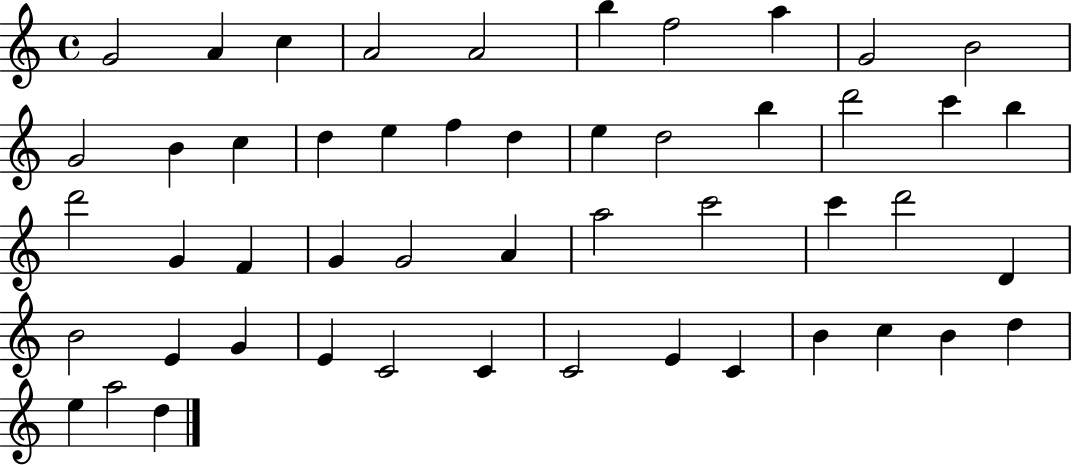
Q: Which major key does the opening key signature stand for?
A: C major